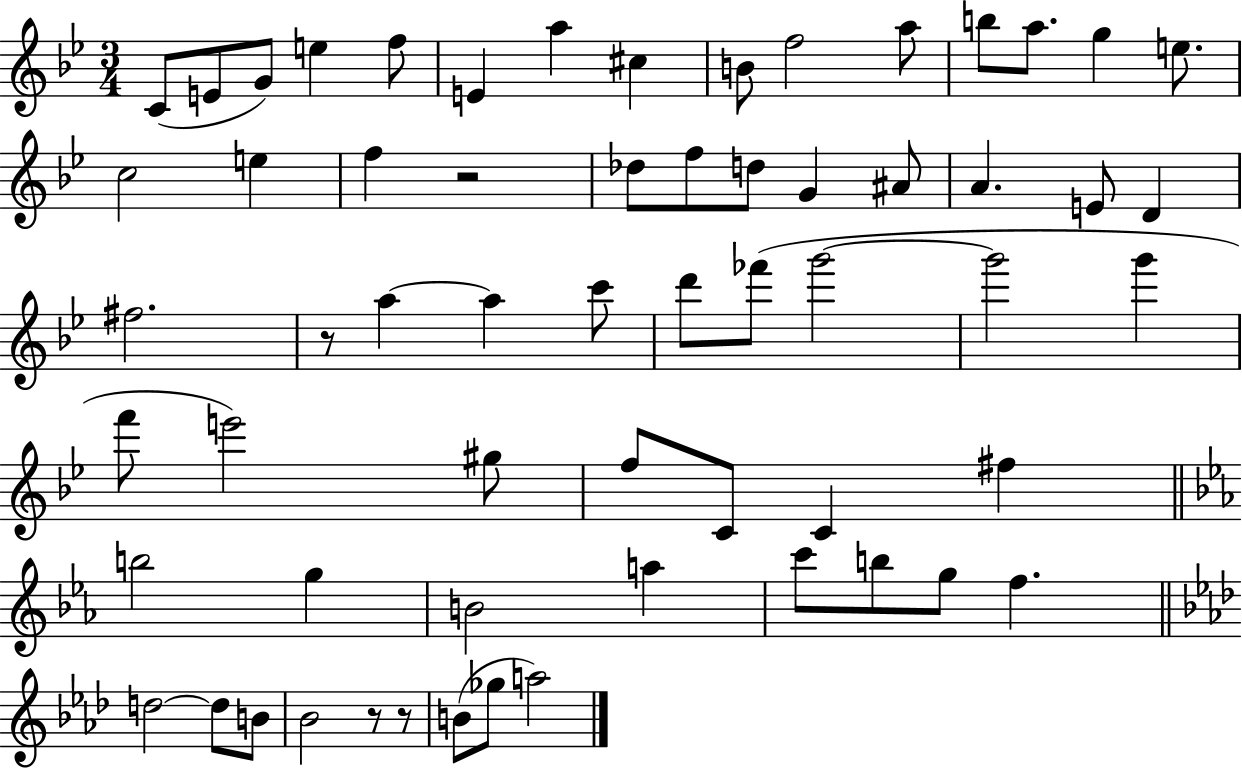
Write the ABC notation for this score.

X:1
T:
M:3/4
L:1/8
K:Bb
(C =E G) =e2 f | =E2 a2 ^c2 | =B f4 a | =b a3/2 g2 =e3/2 |
c4 =e2 | f2 z4 | _d f =d G2 ^A | A3 =E D2 |
^f6 | z a2- a2 c' | d' (_f' g'4- | g'4 g'2 |
f' =e'4) ^g | f C C2 ^f2 ||
K:Eb
=b4 g2 | =B4 =a2 | c' =b g f3 ||
K:Ab
=d4- =d =B | B4 z z | (=B _g =a4) |]